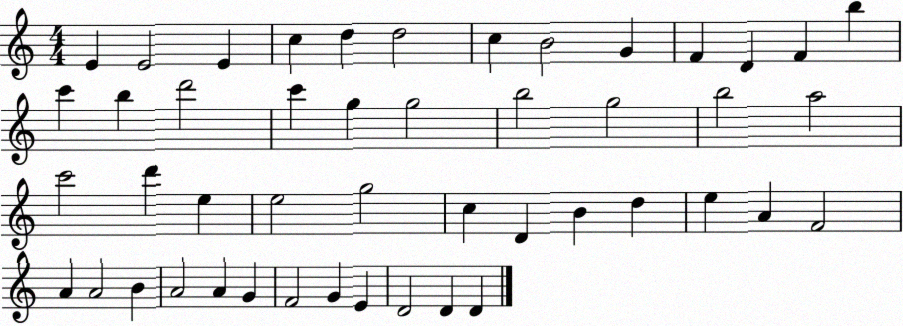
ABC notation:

X:1
T:
M:4/4
L:1/8
K:C
E2 E4 E2 | c2 d2 d4 | c2 B4 G2 | F2 D2 F2 b2 |
c'2 b2 d'4 | c'2 g2 g4 | b4 g4 | b4 a4 |
c'4 d'2 e2 | e4 g4 | c2 D2 B2 d2 | e2 A2 F4 |
A2 A4 B2 | A4 A2 G2 | F4 G2 E2 | D4 D2 D2 |]